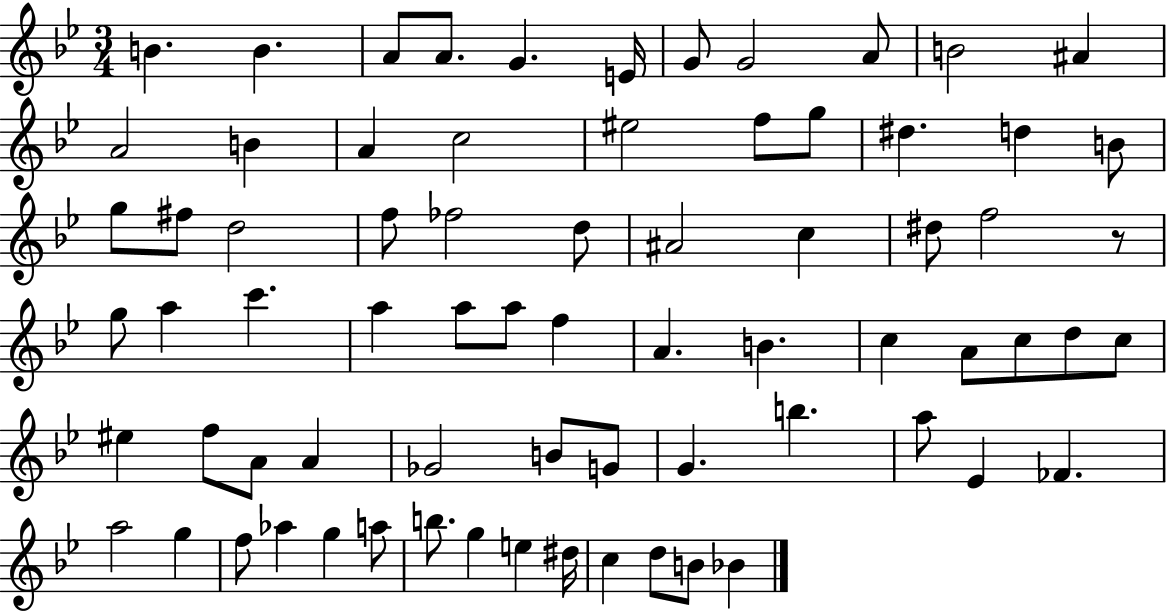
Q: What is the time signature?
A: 3/4